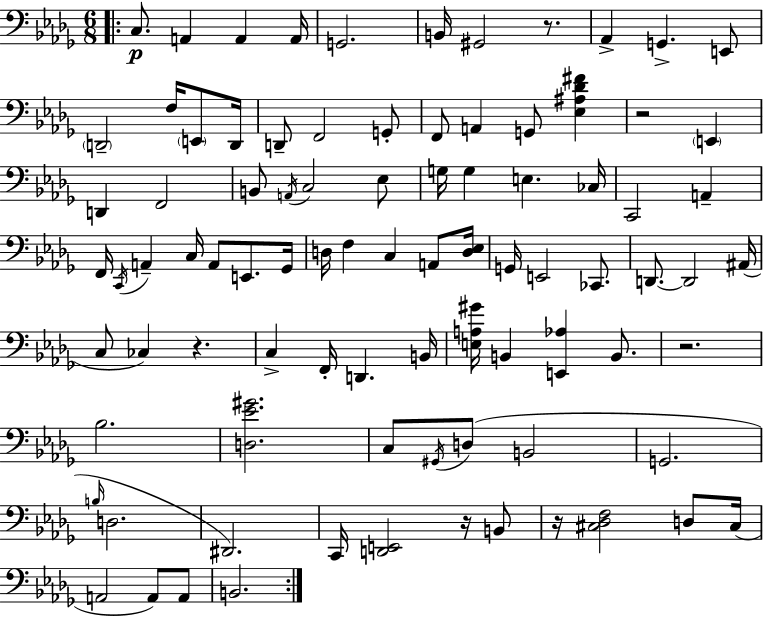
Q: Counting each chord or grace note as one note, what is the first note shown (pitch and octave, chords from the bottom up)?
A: C3